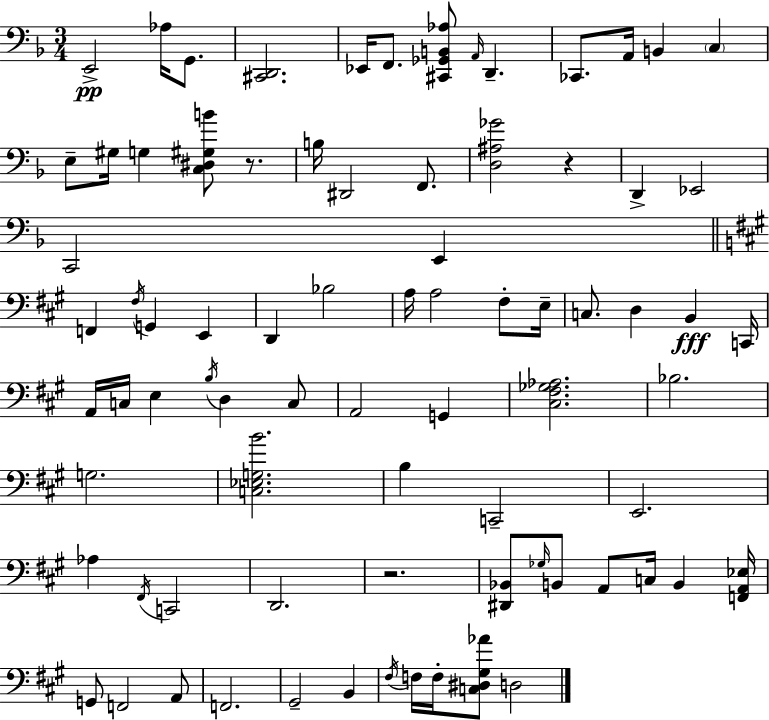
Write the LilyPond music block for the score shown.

{
  \clef bass
  \numericTimeSignature
  \time 3/4
  \key f \major
  e,2->\pp aes16 g,8. | <cis, d,>2. | ees,16 f,8. <cis, ges, b, aes>8 \grace { a,16 } d,4.-- | ces,8. a,16 b,4 \parenthesize c4 | \break e8-- gis16 g4 <c dis gis b'>8 r8. | b16 dis,2 f,8. | <d ais ges'>2 r4 | d,4-> ees,2 | \break c,2 e,4 | \bar "||" \break \key a \major f,4 \acciaccatura { fis16 } g,4 e,4 | d,4 bes2 | a16 a2 fis8-. e16-- | c8. d4 b,4\fff c,16 | \break a,16 c16 e4 \acciaccatura { b16 } d4 c8 | a,2 g,4 | <cis fis ges aes>2. | bes2. | \break g2. | <c ees g b'>2. | b4 c,2-- | e,2. | \break aes4 \acciaccatura { fis,16 } c,2 | d,2. | r2. | <dis, bes,>8 \grace { ges16 } b,8 a,8 c16 b,4 <f, a, ees>16 | \break g,8 f,2 a,8 | f,2. | gis,2-- b,4 | \acciaccatura { fis16 } f16 f16-. <c dis gis aes'>8 d2 | \break \bar "|."
}